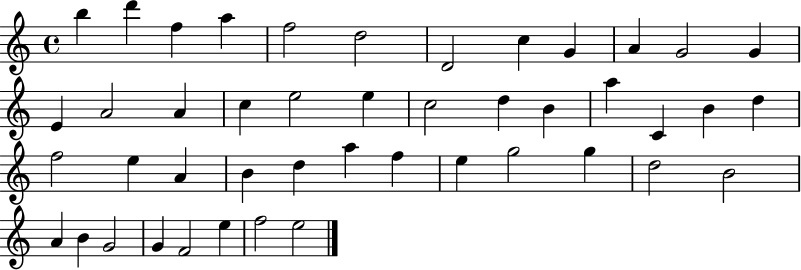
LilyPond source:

{
  \clef treble
  \time 4/4
  \defaultTimeSignature
  \key c \major
  b''4 d'''4 f''4 a''4 | f''2 d''2 | d'2 c''4 g'4 | a'4 g'2 g'4 | \break e'4 a'2 a'4 | c''4 e''2 e''4 | c''2 d''4 b'4 | a''4 c'4 b'4 d''4 | \break f''2 e''4 a'4 | b'4 d''4 a''4 f''4 | e''4 g''2 g''4 | d''2 b'2 | \break a'4 b'4 g'2 | g'4 f'2 e''4 | f''2 e''2 | \bar "|."
}